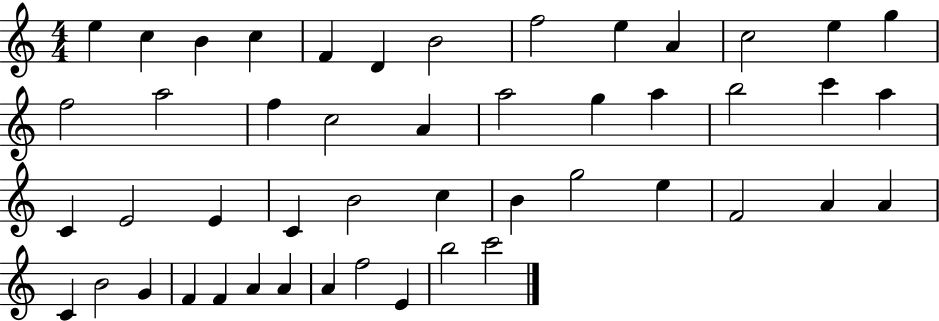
{
  \clef treble
  \numericTimeSignature
  \time 4/4
  \key c \major
  e''4 c''4 b'4 c''4 | f'4 d'4 b'2 | f''2 e''4 a'4 | c''2 e''4 g''4 | \break f''2 a''2 | f''4 c''2 a'4 | a''2 g''4 a''4 | b''2 c'''4 a''4 | \break c'4 e'2 e'4 | c'4 b'2 c''4 | b'4 g''2 e''4 | f'2 a'4 a'4 | \break c'4 b'2 g'4 | f'4 f'4 a'4 a'4 | a'4 f''2 e'4 | b''2 c'''2 | \break \bar "|."
}